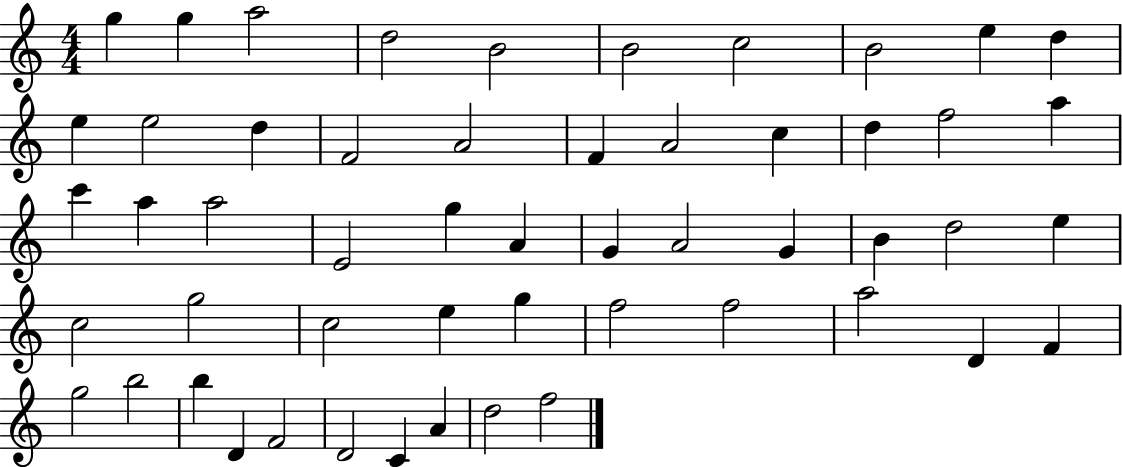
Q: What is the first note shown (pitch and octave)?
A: G5